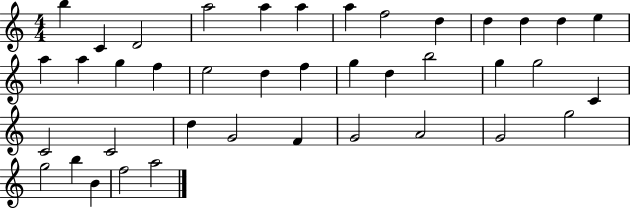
{
  \clef treble
  \numericTimeSignature
  \time 4/4
  \key c \major
  b''4 c'4 d'2 | a''2 a''4 a''4 | a''4 f''2 d''4 | d''4 d''4 d''4 e''4 | \break a''4 a''4 g''4 f''4 | e''2 d''4 f''4 | g''4 d''4 b''2 | g''4 g''2 c'4 | \break c'2 c'2 | d''4 g'2 f'4 | g'2 a'2 | g'2 g''2 | \break g''2 b''4 b'4 | f''2 a''2 | \bar "|."
}